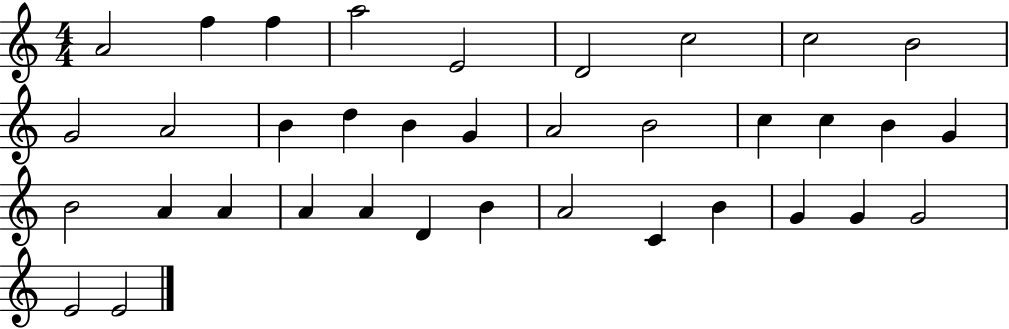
{
  \clef treble
  \numericTimeSignature
  \time 4/4
  \key c \major
  a'2 f''4 f''4 | a''2 e'2 | d'2 c''2 | c''2 b'2 | \break g'2 a'2 | b'4 d''4 b'4 g'4 | a'2 b'2 | c''4 c''4 b'4 g'4 | \break b'2 a'4 a'4 | a'4 a'4 d'4 b'4 | a'2 c'4 b'4 | g'4 g'4 g'2 | \break e'2 e'2 | \bar "|."
}